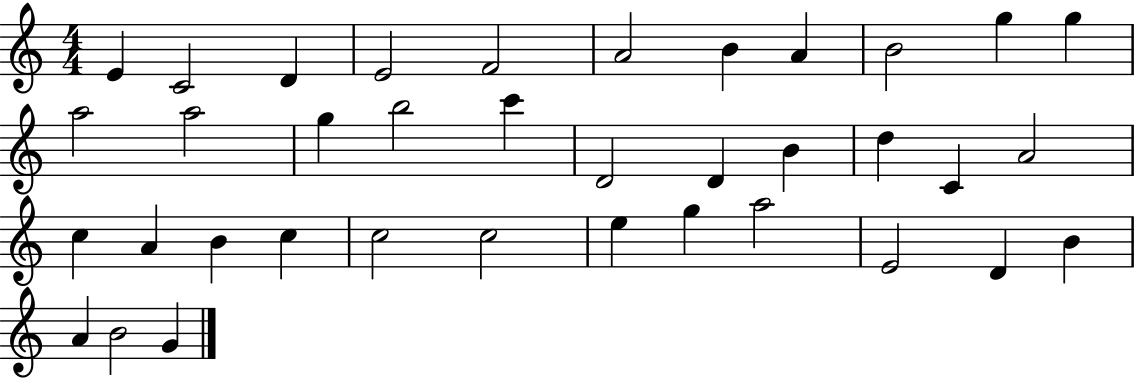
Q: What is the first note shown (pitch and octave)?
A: E4